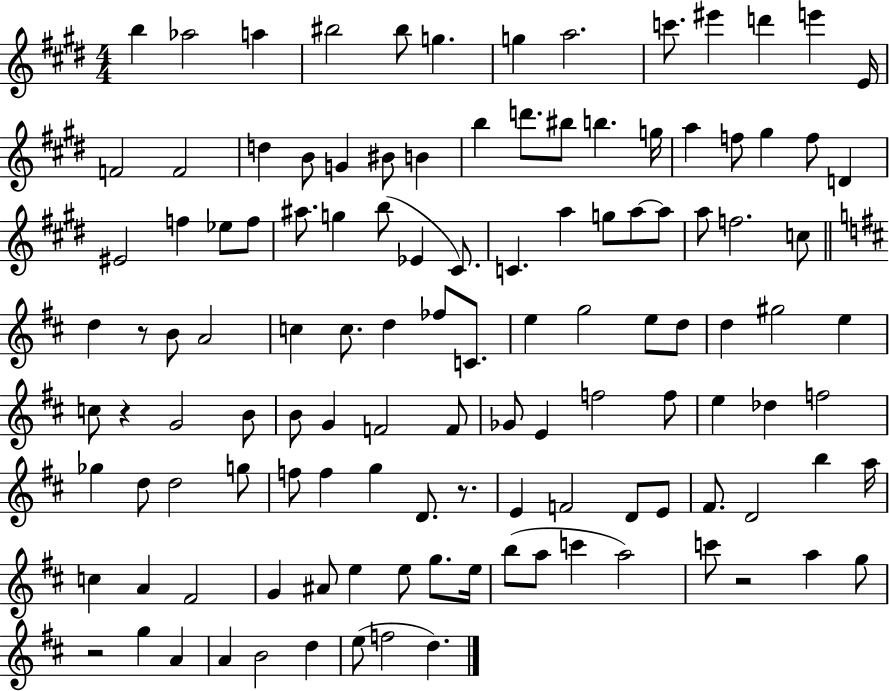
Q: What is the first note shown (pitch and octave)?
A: B5